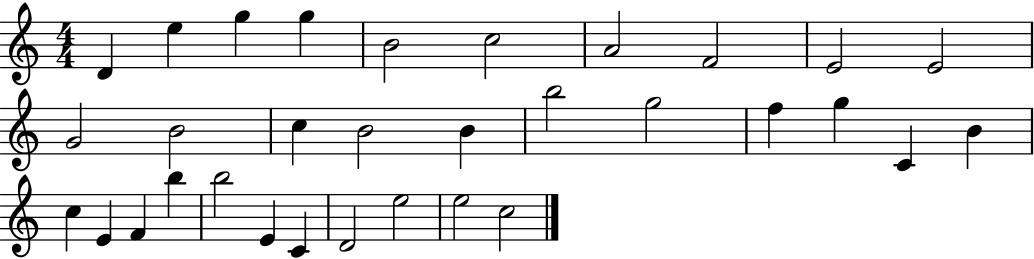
D4/q E5/q G5/q G5/q B4/h C5/h A4/h F4/h E4/h E4/h G4/h B4/h C5/q B4/h B4/q B5/h G5/h F5/q G5/q C4/q B4/q C5/q E4/q F4/q B5/q B5/h E4/q C4/q D4/h E5/h E5/h C5/h